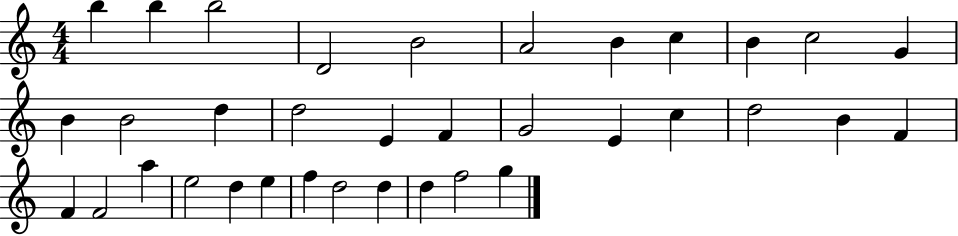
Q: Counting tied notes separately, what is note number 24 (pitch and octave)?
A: F4